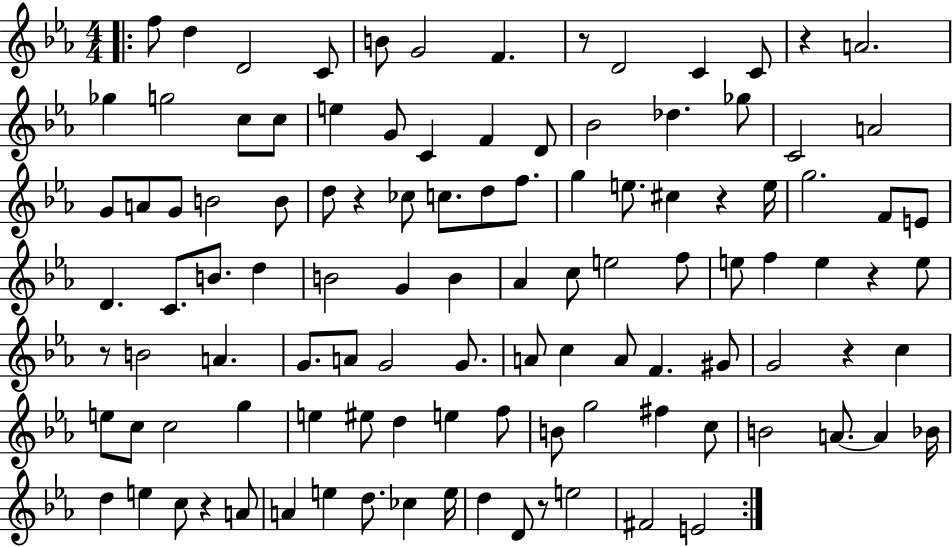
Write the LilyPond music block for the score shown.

{
  \clef treble
  \numericTimeSignature
  \time 4/4
  \key ees \major
  \repeat volta 2 { \bar ".|:" f''8 d''4 d'2 c'8 | b'8 g'2 f'4. | r8 d'2 c'4 c'8 | r4 a'2. | \break ges''4 g''2 c''8 c''8 | e''4 g'8 c'4 f'4 d'8 | bes'2 des''4. ges''8 | c'2 a'2 | \break g'8 a'8 g'8 b'2 b'8 | d''8 r4 ces''8 c''8. d''8 f''8. | g''4 e''8. cis''4 r4 e''16 | g''2. f'8 e'8 | \break d'4. c'8. b'8. d''4 | b'2 g'4 b'4 | aes'4 c''8 e''2 f''8 | e''8 f''4 e''4 r4 e''8 | \break r8 b'2 a'4. | g'8. a'8 g'2 g'8. | a'8 c''4 a'8 f'4. gis'8 | g'2 r4 c''4 | \break e''8 c''8 c''2 g''4 | e''4 eis''8 d''4 e''4 f''8 | b'8 g''2 fis''4 c''8 | b'2 a'8.~ a'4 bes'16 | \break d''4 e''4 c''8 r4 a'8 | a'4 e''4 d''8. ces''4 e''16 | d''4 d'8 r8 e''2 | fis'2 e'2 | \break }
}